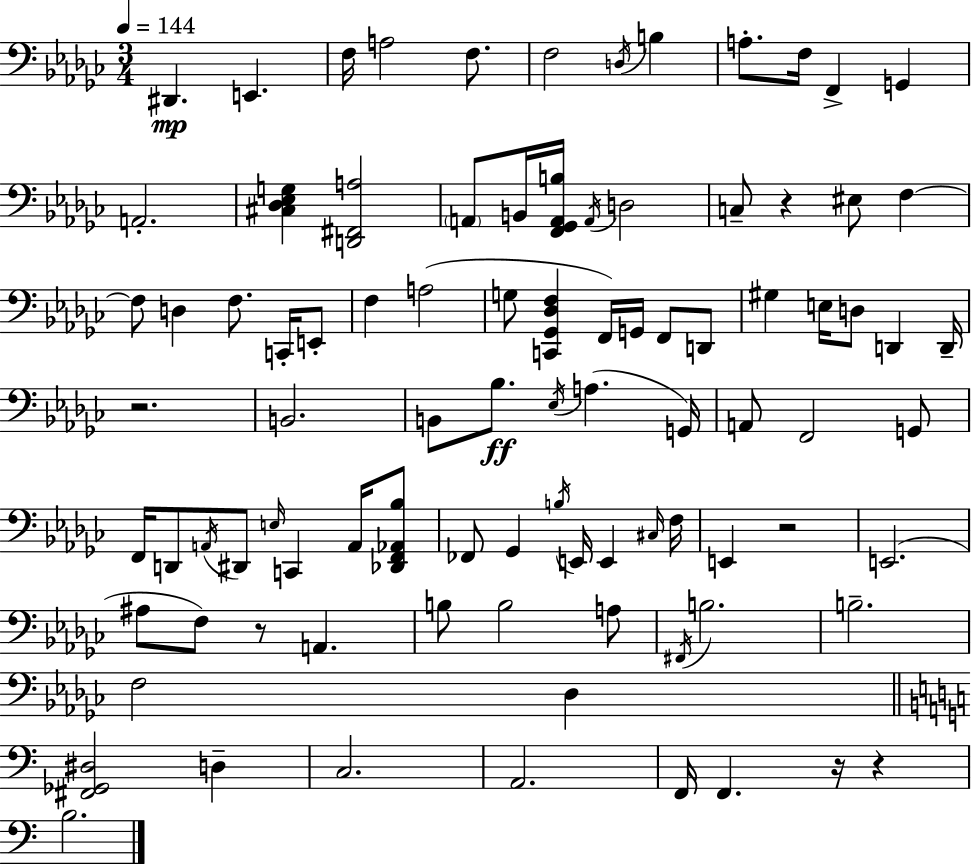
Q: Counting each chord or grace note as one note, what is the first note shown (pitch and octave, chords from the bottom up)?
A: D#2